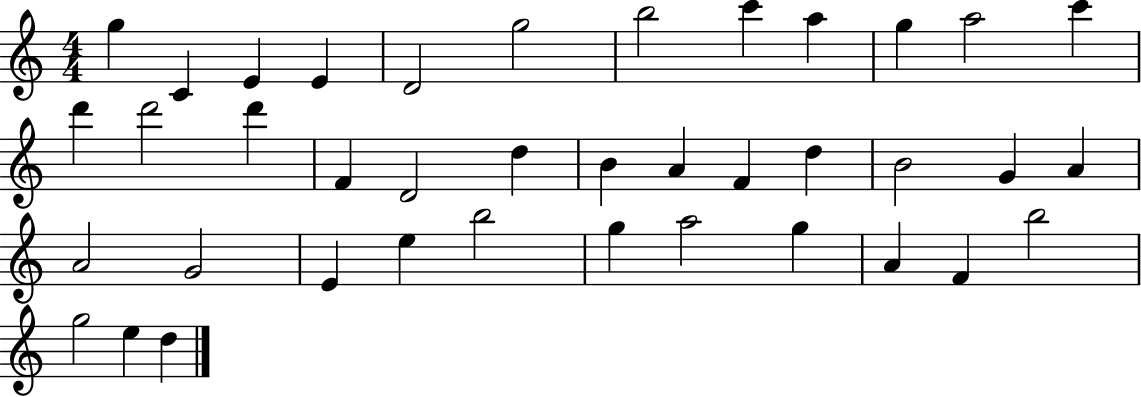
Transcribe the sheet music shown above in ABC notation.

X:1
T:
M:4/4
L:1/8
K:C
g2 C2 E2 E2 | D4 g4 | b4 c'2 a2 | g2 a4 c'2 |
d'2 d'4 d'2 | F2 D4 d2 | B2 A2 F2 d2 | B4 G2 A2 |
A4 G4 | E2 e2 b4 | g2 a4 g2 | A2 F2 b4 |
g4 e2 d2 |]